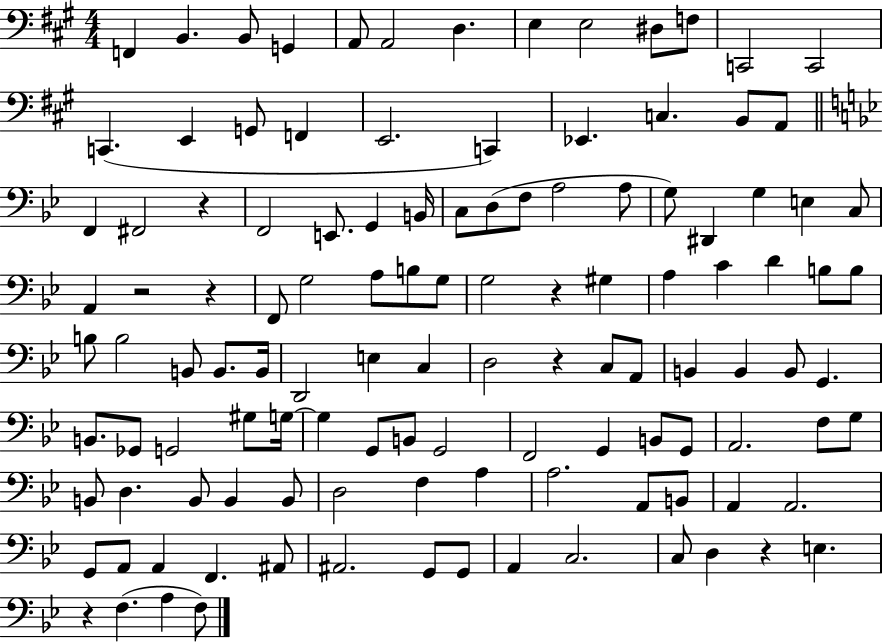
X:1
T:
M:4/4
L:1/8
K:A clef=bass
=F,,2 B,,3 B,, =G,,2 | A,, A,,4 D,3 | E,2 E,4 ^D, =F, | =C,,4 =C,,4 |
(=C,,3 E,,2 =G,, =F,,2 | E,,6 =C,,2) | _E,,3 =C,3 B,, A,, ||
K:Bb clef=bass
F,,2 ^F,,4 z2 | F,,4 =E,,3/2 G,,2 =B,,/2 | C, (D, F, A,4 A, | G,) ^D,,2 G,2 =E,2 C, |
A,,2 z4 z2 | F,, G,4 A, =B, G, | G,4 z2 ^G,2 | A,2 C2 D2 =B, =B, |
=B, =B,4 =B,, =B,,3/2 =B,,/2 | D,,4 =E,2 C,2 | D,4 z2 C, A,, | =B,,2 =B,,2 =B,, G,,3 |
=B,,3/2 _G,, =G,,4 ^G, =G,/2- | G,2 G,, =B,, G,,4 | F,,4 G,,2 =B,, G,, | A,,6 F, G, |
=B,, D,3 =B,, =B,,2 =B,, | D,4 F,2 A,2 | A,6 A,, =B,, | A,,2 A,,6 |
G,, A,, A,,2 F,,3 ^A,, | ^A,,6 G,, G,, | A,,2 C,6 | C, D,2 z2 =E,3 |
z2 (F,3 A,2 F,) |]